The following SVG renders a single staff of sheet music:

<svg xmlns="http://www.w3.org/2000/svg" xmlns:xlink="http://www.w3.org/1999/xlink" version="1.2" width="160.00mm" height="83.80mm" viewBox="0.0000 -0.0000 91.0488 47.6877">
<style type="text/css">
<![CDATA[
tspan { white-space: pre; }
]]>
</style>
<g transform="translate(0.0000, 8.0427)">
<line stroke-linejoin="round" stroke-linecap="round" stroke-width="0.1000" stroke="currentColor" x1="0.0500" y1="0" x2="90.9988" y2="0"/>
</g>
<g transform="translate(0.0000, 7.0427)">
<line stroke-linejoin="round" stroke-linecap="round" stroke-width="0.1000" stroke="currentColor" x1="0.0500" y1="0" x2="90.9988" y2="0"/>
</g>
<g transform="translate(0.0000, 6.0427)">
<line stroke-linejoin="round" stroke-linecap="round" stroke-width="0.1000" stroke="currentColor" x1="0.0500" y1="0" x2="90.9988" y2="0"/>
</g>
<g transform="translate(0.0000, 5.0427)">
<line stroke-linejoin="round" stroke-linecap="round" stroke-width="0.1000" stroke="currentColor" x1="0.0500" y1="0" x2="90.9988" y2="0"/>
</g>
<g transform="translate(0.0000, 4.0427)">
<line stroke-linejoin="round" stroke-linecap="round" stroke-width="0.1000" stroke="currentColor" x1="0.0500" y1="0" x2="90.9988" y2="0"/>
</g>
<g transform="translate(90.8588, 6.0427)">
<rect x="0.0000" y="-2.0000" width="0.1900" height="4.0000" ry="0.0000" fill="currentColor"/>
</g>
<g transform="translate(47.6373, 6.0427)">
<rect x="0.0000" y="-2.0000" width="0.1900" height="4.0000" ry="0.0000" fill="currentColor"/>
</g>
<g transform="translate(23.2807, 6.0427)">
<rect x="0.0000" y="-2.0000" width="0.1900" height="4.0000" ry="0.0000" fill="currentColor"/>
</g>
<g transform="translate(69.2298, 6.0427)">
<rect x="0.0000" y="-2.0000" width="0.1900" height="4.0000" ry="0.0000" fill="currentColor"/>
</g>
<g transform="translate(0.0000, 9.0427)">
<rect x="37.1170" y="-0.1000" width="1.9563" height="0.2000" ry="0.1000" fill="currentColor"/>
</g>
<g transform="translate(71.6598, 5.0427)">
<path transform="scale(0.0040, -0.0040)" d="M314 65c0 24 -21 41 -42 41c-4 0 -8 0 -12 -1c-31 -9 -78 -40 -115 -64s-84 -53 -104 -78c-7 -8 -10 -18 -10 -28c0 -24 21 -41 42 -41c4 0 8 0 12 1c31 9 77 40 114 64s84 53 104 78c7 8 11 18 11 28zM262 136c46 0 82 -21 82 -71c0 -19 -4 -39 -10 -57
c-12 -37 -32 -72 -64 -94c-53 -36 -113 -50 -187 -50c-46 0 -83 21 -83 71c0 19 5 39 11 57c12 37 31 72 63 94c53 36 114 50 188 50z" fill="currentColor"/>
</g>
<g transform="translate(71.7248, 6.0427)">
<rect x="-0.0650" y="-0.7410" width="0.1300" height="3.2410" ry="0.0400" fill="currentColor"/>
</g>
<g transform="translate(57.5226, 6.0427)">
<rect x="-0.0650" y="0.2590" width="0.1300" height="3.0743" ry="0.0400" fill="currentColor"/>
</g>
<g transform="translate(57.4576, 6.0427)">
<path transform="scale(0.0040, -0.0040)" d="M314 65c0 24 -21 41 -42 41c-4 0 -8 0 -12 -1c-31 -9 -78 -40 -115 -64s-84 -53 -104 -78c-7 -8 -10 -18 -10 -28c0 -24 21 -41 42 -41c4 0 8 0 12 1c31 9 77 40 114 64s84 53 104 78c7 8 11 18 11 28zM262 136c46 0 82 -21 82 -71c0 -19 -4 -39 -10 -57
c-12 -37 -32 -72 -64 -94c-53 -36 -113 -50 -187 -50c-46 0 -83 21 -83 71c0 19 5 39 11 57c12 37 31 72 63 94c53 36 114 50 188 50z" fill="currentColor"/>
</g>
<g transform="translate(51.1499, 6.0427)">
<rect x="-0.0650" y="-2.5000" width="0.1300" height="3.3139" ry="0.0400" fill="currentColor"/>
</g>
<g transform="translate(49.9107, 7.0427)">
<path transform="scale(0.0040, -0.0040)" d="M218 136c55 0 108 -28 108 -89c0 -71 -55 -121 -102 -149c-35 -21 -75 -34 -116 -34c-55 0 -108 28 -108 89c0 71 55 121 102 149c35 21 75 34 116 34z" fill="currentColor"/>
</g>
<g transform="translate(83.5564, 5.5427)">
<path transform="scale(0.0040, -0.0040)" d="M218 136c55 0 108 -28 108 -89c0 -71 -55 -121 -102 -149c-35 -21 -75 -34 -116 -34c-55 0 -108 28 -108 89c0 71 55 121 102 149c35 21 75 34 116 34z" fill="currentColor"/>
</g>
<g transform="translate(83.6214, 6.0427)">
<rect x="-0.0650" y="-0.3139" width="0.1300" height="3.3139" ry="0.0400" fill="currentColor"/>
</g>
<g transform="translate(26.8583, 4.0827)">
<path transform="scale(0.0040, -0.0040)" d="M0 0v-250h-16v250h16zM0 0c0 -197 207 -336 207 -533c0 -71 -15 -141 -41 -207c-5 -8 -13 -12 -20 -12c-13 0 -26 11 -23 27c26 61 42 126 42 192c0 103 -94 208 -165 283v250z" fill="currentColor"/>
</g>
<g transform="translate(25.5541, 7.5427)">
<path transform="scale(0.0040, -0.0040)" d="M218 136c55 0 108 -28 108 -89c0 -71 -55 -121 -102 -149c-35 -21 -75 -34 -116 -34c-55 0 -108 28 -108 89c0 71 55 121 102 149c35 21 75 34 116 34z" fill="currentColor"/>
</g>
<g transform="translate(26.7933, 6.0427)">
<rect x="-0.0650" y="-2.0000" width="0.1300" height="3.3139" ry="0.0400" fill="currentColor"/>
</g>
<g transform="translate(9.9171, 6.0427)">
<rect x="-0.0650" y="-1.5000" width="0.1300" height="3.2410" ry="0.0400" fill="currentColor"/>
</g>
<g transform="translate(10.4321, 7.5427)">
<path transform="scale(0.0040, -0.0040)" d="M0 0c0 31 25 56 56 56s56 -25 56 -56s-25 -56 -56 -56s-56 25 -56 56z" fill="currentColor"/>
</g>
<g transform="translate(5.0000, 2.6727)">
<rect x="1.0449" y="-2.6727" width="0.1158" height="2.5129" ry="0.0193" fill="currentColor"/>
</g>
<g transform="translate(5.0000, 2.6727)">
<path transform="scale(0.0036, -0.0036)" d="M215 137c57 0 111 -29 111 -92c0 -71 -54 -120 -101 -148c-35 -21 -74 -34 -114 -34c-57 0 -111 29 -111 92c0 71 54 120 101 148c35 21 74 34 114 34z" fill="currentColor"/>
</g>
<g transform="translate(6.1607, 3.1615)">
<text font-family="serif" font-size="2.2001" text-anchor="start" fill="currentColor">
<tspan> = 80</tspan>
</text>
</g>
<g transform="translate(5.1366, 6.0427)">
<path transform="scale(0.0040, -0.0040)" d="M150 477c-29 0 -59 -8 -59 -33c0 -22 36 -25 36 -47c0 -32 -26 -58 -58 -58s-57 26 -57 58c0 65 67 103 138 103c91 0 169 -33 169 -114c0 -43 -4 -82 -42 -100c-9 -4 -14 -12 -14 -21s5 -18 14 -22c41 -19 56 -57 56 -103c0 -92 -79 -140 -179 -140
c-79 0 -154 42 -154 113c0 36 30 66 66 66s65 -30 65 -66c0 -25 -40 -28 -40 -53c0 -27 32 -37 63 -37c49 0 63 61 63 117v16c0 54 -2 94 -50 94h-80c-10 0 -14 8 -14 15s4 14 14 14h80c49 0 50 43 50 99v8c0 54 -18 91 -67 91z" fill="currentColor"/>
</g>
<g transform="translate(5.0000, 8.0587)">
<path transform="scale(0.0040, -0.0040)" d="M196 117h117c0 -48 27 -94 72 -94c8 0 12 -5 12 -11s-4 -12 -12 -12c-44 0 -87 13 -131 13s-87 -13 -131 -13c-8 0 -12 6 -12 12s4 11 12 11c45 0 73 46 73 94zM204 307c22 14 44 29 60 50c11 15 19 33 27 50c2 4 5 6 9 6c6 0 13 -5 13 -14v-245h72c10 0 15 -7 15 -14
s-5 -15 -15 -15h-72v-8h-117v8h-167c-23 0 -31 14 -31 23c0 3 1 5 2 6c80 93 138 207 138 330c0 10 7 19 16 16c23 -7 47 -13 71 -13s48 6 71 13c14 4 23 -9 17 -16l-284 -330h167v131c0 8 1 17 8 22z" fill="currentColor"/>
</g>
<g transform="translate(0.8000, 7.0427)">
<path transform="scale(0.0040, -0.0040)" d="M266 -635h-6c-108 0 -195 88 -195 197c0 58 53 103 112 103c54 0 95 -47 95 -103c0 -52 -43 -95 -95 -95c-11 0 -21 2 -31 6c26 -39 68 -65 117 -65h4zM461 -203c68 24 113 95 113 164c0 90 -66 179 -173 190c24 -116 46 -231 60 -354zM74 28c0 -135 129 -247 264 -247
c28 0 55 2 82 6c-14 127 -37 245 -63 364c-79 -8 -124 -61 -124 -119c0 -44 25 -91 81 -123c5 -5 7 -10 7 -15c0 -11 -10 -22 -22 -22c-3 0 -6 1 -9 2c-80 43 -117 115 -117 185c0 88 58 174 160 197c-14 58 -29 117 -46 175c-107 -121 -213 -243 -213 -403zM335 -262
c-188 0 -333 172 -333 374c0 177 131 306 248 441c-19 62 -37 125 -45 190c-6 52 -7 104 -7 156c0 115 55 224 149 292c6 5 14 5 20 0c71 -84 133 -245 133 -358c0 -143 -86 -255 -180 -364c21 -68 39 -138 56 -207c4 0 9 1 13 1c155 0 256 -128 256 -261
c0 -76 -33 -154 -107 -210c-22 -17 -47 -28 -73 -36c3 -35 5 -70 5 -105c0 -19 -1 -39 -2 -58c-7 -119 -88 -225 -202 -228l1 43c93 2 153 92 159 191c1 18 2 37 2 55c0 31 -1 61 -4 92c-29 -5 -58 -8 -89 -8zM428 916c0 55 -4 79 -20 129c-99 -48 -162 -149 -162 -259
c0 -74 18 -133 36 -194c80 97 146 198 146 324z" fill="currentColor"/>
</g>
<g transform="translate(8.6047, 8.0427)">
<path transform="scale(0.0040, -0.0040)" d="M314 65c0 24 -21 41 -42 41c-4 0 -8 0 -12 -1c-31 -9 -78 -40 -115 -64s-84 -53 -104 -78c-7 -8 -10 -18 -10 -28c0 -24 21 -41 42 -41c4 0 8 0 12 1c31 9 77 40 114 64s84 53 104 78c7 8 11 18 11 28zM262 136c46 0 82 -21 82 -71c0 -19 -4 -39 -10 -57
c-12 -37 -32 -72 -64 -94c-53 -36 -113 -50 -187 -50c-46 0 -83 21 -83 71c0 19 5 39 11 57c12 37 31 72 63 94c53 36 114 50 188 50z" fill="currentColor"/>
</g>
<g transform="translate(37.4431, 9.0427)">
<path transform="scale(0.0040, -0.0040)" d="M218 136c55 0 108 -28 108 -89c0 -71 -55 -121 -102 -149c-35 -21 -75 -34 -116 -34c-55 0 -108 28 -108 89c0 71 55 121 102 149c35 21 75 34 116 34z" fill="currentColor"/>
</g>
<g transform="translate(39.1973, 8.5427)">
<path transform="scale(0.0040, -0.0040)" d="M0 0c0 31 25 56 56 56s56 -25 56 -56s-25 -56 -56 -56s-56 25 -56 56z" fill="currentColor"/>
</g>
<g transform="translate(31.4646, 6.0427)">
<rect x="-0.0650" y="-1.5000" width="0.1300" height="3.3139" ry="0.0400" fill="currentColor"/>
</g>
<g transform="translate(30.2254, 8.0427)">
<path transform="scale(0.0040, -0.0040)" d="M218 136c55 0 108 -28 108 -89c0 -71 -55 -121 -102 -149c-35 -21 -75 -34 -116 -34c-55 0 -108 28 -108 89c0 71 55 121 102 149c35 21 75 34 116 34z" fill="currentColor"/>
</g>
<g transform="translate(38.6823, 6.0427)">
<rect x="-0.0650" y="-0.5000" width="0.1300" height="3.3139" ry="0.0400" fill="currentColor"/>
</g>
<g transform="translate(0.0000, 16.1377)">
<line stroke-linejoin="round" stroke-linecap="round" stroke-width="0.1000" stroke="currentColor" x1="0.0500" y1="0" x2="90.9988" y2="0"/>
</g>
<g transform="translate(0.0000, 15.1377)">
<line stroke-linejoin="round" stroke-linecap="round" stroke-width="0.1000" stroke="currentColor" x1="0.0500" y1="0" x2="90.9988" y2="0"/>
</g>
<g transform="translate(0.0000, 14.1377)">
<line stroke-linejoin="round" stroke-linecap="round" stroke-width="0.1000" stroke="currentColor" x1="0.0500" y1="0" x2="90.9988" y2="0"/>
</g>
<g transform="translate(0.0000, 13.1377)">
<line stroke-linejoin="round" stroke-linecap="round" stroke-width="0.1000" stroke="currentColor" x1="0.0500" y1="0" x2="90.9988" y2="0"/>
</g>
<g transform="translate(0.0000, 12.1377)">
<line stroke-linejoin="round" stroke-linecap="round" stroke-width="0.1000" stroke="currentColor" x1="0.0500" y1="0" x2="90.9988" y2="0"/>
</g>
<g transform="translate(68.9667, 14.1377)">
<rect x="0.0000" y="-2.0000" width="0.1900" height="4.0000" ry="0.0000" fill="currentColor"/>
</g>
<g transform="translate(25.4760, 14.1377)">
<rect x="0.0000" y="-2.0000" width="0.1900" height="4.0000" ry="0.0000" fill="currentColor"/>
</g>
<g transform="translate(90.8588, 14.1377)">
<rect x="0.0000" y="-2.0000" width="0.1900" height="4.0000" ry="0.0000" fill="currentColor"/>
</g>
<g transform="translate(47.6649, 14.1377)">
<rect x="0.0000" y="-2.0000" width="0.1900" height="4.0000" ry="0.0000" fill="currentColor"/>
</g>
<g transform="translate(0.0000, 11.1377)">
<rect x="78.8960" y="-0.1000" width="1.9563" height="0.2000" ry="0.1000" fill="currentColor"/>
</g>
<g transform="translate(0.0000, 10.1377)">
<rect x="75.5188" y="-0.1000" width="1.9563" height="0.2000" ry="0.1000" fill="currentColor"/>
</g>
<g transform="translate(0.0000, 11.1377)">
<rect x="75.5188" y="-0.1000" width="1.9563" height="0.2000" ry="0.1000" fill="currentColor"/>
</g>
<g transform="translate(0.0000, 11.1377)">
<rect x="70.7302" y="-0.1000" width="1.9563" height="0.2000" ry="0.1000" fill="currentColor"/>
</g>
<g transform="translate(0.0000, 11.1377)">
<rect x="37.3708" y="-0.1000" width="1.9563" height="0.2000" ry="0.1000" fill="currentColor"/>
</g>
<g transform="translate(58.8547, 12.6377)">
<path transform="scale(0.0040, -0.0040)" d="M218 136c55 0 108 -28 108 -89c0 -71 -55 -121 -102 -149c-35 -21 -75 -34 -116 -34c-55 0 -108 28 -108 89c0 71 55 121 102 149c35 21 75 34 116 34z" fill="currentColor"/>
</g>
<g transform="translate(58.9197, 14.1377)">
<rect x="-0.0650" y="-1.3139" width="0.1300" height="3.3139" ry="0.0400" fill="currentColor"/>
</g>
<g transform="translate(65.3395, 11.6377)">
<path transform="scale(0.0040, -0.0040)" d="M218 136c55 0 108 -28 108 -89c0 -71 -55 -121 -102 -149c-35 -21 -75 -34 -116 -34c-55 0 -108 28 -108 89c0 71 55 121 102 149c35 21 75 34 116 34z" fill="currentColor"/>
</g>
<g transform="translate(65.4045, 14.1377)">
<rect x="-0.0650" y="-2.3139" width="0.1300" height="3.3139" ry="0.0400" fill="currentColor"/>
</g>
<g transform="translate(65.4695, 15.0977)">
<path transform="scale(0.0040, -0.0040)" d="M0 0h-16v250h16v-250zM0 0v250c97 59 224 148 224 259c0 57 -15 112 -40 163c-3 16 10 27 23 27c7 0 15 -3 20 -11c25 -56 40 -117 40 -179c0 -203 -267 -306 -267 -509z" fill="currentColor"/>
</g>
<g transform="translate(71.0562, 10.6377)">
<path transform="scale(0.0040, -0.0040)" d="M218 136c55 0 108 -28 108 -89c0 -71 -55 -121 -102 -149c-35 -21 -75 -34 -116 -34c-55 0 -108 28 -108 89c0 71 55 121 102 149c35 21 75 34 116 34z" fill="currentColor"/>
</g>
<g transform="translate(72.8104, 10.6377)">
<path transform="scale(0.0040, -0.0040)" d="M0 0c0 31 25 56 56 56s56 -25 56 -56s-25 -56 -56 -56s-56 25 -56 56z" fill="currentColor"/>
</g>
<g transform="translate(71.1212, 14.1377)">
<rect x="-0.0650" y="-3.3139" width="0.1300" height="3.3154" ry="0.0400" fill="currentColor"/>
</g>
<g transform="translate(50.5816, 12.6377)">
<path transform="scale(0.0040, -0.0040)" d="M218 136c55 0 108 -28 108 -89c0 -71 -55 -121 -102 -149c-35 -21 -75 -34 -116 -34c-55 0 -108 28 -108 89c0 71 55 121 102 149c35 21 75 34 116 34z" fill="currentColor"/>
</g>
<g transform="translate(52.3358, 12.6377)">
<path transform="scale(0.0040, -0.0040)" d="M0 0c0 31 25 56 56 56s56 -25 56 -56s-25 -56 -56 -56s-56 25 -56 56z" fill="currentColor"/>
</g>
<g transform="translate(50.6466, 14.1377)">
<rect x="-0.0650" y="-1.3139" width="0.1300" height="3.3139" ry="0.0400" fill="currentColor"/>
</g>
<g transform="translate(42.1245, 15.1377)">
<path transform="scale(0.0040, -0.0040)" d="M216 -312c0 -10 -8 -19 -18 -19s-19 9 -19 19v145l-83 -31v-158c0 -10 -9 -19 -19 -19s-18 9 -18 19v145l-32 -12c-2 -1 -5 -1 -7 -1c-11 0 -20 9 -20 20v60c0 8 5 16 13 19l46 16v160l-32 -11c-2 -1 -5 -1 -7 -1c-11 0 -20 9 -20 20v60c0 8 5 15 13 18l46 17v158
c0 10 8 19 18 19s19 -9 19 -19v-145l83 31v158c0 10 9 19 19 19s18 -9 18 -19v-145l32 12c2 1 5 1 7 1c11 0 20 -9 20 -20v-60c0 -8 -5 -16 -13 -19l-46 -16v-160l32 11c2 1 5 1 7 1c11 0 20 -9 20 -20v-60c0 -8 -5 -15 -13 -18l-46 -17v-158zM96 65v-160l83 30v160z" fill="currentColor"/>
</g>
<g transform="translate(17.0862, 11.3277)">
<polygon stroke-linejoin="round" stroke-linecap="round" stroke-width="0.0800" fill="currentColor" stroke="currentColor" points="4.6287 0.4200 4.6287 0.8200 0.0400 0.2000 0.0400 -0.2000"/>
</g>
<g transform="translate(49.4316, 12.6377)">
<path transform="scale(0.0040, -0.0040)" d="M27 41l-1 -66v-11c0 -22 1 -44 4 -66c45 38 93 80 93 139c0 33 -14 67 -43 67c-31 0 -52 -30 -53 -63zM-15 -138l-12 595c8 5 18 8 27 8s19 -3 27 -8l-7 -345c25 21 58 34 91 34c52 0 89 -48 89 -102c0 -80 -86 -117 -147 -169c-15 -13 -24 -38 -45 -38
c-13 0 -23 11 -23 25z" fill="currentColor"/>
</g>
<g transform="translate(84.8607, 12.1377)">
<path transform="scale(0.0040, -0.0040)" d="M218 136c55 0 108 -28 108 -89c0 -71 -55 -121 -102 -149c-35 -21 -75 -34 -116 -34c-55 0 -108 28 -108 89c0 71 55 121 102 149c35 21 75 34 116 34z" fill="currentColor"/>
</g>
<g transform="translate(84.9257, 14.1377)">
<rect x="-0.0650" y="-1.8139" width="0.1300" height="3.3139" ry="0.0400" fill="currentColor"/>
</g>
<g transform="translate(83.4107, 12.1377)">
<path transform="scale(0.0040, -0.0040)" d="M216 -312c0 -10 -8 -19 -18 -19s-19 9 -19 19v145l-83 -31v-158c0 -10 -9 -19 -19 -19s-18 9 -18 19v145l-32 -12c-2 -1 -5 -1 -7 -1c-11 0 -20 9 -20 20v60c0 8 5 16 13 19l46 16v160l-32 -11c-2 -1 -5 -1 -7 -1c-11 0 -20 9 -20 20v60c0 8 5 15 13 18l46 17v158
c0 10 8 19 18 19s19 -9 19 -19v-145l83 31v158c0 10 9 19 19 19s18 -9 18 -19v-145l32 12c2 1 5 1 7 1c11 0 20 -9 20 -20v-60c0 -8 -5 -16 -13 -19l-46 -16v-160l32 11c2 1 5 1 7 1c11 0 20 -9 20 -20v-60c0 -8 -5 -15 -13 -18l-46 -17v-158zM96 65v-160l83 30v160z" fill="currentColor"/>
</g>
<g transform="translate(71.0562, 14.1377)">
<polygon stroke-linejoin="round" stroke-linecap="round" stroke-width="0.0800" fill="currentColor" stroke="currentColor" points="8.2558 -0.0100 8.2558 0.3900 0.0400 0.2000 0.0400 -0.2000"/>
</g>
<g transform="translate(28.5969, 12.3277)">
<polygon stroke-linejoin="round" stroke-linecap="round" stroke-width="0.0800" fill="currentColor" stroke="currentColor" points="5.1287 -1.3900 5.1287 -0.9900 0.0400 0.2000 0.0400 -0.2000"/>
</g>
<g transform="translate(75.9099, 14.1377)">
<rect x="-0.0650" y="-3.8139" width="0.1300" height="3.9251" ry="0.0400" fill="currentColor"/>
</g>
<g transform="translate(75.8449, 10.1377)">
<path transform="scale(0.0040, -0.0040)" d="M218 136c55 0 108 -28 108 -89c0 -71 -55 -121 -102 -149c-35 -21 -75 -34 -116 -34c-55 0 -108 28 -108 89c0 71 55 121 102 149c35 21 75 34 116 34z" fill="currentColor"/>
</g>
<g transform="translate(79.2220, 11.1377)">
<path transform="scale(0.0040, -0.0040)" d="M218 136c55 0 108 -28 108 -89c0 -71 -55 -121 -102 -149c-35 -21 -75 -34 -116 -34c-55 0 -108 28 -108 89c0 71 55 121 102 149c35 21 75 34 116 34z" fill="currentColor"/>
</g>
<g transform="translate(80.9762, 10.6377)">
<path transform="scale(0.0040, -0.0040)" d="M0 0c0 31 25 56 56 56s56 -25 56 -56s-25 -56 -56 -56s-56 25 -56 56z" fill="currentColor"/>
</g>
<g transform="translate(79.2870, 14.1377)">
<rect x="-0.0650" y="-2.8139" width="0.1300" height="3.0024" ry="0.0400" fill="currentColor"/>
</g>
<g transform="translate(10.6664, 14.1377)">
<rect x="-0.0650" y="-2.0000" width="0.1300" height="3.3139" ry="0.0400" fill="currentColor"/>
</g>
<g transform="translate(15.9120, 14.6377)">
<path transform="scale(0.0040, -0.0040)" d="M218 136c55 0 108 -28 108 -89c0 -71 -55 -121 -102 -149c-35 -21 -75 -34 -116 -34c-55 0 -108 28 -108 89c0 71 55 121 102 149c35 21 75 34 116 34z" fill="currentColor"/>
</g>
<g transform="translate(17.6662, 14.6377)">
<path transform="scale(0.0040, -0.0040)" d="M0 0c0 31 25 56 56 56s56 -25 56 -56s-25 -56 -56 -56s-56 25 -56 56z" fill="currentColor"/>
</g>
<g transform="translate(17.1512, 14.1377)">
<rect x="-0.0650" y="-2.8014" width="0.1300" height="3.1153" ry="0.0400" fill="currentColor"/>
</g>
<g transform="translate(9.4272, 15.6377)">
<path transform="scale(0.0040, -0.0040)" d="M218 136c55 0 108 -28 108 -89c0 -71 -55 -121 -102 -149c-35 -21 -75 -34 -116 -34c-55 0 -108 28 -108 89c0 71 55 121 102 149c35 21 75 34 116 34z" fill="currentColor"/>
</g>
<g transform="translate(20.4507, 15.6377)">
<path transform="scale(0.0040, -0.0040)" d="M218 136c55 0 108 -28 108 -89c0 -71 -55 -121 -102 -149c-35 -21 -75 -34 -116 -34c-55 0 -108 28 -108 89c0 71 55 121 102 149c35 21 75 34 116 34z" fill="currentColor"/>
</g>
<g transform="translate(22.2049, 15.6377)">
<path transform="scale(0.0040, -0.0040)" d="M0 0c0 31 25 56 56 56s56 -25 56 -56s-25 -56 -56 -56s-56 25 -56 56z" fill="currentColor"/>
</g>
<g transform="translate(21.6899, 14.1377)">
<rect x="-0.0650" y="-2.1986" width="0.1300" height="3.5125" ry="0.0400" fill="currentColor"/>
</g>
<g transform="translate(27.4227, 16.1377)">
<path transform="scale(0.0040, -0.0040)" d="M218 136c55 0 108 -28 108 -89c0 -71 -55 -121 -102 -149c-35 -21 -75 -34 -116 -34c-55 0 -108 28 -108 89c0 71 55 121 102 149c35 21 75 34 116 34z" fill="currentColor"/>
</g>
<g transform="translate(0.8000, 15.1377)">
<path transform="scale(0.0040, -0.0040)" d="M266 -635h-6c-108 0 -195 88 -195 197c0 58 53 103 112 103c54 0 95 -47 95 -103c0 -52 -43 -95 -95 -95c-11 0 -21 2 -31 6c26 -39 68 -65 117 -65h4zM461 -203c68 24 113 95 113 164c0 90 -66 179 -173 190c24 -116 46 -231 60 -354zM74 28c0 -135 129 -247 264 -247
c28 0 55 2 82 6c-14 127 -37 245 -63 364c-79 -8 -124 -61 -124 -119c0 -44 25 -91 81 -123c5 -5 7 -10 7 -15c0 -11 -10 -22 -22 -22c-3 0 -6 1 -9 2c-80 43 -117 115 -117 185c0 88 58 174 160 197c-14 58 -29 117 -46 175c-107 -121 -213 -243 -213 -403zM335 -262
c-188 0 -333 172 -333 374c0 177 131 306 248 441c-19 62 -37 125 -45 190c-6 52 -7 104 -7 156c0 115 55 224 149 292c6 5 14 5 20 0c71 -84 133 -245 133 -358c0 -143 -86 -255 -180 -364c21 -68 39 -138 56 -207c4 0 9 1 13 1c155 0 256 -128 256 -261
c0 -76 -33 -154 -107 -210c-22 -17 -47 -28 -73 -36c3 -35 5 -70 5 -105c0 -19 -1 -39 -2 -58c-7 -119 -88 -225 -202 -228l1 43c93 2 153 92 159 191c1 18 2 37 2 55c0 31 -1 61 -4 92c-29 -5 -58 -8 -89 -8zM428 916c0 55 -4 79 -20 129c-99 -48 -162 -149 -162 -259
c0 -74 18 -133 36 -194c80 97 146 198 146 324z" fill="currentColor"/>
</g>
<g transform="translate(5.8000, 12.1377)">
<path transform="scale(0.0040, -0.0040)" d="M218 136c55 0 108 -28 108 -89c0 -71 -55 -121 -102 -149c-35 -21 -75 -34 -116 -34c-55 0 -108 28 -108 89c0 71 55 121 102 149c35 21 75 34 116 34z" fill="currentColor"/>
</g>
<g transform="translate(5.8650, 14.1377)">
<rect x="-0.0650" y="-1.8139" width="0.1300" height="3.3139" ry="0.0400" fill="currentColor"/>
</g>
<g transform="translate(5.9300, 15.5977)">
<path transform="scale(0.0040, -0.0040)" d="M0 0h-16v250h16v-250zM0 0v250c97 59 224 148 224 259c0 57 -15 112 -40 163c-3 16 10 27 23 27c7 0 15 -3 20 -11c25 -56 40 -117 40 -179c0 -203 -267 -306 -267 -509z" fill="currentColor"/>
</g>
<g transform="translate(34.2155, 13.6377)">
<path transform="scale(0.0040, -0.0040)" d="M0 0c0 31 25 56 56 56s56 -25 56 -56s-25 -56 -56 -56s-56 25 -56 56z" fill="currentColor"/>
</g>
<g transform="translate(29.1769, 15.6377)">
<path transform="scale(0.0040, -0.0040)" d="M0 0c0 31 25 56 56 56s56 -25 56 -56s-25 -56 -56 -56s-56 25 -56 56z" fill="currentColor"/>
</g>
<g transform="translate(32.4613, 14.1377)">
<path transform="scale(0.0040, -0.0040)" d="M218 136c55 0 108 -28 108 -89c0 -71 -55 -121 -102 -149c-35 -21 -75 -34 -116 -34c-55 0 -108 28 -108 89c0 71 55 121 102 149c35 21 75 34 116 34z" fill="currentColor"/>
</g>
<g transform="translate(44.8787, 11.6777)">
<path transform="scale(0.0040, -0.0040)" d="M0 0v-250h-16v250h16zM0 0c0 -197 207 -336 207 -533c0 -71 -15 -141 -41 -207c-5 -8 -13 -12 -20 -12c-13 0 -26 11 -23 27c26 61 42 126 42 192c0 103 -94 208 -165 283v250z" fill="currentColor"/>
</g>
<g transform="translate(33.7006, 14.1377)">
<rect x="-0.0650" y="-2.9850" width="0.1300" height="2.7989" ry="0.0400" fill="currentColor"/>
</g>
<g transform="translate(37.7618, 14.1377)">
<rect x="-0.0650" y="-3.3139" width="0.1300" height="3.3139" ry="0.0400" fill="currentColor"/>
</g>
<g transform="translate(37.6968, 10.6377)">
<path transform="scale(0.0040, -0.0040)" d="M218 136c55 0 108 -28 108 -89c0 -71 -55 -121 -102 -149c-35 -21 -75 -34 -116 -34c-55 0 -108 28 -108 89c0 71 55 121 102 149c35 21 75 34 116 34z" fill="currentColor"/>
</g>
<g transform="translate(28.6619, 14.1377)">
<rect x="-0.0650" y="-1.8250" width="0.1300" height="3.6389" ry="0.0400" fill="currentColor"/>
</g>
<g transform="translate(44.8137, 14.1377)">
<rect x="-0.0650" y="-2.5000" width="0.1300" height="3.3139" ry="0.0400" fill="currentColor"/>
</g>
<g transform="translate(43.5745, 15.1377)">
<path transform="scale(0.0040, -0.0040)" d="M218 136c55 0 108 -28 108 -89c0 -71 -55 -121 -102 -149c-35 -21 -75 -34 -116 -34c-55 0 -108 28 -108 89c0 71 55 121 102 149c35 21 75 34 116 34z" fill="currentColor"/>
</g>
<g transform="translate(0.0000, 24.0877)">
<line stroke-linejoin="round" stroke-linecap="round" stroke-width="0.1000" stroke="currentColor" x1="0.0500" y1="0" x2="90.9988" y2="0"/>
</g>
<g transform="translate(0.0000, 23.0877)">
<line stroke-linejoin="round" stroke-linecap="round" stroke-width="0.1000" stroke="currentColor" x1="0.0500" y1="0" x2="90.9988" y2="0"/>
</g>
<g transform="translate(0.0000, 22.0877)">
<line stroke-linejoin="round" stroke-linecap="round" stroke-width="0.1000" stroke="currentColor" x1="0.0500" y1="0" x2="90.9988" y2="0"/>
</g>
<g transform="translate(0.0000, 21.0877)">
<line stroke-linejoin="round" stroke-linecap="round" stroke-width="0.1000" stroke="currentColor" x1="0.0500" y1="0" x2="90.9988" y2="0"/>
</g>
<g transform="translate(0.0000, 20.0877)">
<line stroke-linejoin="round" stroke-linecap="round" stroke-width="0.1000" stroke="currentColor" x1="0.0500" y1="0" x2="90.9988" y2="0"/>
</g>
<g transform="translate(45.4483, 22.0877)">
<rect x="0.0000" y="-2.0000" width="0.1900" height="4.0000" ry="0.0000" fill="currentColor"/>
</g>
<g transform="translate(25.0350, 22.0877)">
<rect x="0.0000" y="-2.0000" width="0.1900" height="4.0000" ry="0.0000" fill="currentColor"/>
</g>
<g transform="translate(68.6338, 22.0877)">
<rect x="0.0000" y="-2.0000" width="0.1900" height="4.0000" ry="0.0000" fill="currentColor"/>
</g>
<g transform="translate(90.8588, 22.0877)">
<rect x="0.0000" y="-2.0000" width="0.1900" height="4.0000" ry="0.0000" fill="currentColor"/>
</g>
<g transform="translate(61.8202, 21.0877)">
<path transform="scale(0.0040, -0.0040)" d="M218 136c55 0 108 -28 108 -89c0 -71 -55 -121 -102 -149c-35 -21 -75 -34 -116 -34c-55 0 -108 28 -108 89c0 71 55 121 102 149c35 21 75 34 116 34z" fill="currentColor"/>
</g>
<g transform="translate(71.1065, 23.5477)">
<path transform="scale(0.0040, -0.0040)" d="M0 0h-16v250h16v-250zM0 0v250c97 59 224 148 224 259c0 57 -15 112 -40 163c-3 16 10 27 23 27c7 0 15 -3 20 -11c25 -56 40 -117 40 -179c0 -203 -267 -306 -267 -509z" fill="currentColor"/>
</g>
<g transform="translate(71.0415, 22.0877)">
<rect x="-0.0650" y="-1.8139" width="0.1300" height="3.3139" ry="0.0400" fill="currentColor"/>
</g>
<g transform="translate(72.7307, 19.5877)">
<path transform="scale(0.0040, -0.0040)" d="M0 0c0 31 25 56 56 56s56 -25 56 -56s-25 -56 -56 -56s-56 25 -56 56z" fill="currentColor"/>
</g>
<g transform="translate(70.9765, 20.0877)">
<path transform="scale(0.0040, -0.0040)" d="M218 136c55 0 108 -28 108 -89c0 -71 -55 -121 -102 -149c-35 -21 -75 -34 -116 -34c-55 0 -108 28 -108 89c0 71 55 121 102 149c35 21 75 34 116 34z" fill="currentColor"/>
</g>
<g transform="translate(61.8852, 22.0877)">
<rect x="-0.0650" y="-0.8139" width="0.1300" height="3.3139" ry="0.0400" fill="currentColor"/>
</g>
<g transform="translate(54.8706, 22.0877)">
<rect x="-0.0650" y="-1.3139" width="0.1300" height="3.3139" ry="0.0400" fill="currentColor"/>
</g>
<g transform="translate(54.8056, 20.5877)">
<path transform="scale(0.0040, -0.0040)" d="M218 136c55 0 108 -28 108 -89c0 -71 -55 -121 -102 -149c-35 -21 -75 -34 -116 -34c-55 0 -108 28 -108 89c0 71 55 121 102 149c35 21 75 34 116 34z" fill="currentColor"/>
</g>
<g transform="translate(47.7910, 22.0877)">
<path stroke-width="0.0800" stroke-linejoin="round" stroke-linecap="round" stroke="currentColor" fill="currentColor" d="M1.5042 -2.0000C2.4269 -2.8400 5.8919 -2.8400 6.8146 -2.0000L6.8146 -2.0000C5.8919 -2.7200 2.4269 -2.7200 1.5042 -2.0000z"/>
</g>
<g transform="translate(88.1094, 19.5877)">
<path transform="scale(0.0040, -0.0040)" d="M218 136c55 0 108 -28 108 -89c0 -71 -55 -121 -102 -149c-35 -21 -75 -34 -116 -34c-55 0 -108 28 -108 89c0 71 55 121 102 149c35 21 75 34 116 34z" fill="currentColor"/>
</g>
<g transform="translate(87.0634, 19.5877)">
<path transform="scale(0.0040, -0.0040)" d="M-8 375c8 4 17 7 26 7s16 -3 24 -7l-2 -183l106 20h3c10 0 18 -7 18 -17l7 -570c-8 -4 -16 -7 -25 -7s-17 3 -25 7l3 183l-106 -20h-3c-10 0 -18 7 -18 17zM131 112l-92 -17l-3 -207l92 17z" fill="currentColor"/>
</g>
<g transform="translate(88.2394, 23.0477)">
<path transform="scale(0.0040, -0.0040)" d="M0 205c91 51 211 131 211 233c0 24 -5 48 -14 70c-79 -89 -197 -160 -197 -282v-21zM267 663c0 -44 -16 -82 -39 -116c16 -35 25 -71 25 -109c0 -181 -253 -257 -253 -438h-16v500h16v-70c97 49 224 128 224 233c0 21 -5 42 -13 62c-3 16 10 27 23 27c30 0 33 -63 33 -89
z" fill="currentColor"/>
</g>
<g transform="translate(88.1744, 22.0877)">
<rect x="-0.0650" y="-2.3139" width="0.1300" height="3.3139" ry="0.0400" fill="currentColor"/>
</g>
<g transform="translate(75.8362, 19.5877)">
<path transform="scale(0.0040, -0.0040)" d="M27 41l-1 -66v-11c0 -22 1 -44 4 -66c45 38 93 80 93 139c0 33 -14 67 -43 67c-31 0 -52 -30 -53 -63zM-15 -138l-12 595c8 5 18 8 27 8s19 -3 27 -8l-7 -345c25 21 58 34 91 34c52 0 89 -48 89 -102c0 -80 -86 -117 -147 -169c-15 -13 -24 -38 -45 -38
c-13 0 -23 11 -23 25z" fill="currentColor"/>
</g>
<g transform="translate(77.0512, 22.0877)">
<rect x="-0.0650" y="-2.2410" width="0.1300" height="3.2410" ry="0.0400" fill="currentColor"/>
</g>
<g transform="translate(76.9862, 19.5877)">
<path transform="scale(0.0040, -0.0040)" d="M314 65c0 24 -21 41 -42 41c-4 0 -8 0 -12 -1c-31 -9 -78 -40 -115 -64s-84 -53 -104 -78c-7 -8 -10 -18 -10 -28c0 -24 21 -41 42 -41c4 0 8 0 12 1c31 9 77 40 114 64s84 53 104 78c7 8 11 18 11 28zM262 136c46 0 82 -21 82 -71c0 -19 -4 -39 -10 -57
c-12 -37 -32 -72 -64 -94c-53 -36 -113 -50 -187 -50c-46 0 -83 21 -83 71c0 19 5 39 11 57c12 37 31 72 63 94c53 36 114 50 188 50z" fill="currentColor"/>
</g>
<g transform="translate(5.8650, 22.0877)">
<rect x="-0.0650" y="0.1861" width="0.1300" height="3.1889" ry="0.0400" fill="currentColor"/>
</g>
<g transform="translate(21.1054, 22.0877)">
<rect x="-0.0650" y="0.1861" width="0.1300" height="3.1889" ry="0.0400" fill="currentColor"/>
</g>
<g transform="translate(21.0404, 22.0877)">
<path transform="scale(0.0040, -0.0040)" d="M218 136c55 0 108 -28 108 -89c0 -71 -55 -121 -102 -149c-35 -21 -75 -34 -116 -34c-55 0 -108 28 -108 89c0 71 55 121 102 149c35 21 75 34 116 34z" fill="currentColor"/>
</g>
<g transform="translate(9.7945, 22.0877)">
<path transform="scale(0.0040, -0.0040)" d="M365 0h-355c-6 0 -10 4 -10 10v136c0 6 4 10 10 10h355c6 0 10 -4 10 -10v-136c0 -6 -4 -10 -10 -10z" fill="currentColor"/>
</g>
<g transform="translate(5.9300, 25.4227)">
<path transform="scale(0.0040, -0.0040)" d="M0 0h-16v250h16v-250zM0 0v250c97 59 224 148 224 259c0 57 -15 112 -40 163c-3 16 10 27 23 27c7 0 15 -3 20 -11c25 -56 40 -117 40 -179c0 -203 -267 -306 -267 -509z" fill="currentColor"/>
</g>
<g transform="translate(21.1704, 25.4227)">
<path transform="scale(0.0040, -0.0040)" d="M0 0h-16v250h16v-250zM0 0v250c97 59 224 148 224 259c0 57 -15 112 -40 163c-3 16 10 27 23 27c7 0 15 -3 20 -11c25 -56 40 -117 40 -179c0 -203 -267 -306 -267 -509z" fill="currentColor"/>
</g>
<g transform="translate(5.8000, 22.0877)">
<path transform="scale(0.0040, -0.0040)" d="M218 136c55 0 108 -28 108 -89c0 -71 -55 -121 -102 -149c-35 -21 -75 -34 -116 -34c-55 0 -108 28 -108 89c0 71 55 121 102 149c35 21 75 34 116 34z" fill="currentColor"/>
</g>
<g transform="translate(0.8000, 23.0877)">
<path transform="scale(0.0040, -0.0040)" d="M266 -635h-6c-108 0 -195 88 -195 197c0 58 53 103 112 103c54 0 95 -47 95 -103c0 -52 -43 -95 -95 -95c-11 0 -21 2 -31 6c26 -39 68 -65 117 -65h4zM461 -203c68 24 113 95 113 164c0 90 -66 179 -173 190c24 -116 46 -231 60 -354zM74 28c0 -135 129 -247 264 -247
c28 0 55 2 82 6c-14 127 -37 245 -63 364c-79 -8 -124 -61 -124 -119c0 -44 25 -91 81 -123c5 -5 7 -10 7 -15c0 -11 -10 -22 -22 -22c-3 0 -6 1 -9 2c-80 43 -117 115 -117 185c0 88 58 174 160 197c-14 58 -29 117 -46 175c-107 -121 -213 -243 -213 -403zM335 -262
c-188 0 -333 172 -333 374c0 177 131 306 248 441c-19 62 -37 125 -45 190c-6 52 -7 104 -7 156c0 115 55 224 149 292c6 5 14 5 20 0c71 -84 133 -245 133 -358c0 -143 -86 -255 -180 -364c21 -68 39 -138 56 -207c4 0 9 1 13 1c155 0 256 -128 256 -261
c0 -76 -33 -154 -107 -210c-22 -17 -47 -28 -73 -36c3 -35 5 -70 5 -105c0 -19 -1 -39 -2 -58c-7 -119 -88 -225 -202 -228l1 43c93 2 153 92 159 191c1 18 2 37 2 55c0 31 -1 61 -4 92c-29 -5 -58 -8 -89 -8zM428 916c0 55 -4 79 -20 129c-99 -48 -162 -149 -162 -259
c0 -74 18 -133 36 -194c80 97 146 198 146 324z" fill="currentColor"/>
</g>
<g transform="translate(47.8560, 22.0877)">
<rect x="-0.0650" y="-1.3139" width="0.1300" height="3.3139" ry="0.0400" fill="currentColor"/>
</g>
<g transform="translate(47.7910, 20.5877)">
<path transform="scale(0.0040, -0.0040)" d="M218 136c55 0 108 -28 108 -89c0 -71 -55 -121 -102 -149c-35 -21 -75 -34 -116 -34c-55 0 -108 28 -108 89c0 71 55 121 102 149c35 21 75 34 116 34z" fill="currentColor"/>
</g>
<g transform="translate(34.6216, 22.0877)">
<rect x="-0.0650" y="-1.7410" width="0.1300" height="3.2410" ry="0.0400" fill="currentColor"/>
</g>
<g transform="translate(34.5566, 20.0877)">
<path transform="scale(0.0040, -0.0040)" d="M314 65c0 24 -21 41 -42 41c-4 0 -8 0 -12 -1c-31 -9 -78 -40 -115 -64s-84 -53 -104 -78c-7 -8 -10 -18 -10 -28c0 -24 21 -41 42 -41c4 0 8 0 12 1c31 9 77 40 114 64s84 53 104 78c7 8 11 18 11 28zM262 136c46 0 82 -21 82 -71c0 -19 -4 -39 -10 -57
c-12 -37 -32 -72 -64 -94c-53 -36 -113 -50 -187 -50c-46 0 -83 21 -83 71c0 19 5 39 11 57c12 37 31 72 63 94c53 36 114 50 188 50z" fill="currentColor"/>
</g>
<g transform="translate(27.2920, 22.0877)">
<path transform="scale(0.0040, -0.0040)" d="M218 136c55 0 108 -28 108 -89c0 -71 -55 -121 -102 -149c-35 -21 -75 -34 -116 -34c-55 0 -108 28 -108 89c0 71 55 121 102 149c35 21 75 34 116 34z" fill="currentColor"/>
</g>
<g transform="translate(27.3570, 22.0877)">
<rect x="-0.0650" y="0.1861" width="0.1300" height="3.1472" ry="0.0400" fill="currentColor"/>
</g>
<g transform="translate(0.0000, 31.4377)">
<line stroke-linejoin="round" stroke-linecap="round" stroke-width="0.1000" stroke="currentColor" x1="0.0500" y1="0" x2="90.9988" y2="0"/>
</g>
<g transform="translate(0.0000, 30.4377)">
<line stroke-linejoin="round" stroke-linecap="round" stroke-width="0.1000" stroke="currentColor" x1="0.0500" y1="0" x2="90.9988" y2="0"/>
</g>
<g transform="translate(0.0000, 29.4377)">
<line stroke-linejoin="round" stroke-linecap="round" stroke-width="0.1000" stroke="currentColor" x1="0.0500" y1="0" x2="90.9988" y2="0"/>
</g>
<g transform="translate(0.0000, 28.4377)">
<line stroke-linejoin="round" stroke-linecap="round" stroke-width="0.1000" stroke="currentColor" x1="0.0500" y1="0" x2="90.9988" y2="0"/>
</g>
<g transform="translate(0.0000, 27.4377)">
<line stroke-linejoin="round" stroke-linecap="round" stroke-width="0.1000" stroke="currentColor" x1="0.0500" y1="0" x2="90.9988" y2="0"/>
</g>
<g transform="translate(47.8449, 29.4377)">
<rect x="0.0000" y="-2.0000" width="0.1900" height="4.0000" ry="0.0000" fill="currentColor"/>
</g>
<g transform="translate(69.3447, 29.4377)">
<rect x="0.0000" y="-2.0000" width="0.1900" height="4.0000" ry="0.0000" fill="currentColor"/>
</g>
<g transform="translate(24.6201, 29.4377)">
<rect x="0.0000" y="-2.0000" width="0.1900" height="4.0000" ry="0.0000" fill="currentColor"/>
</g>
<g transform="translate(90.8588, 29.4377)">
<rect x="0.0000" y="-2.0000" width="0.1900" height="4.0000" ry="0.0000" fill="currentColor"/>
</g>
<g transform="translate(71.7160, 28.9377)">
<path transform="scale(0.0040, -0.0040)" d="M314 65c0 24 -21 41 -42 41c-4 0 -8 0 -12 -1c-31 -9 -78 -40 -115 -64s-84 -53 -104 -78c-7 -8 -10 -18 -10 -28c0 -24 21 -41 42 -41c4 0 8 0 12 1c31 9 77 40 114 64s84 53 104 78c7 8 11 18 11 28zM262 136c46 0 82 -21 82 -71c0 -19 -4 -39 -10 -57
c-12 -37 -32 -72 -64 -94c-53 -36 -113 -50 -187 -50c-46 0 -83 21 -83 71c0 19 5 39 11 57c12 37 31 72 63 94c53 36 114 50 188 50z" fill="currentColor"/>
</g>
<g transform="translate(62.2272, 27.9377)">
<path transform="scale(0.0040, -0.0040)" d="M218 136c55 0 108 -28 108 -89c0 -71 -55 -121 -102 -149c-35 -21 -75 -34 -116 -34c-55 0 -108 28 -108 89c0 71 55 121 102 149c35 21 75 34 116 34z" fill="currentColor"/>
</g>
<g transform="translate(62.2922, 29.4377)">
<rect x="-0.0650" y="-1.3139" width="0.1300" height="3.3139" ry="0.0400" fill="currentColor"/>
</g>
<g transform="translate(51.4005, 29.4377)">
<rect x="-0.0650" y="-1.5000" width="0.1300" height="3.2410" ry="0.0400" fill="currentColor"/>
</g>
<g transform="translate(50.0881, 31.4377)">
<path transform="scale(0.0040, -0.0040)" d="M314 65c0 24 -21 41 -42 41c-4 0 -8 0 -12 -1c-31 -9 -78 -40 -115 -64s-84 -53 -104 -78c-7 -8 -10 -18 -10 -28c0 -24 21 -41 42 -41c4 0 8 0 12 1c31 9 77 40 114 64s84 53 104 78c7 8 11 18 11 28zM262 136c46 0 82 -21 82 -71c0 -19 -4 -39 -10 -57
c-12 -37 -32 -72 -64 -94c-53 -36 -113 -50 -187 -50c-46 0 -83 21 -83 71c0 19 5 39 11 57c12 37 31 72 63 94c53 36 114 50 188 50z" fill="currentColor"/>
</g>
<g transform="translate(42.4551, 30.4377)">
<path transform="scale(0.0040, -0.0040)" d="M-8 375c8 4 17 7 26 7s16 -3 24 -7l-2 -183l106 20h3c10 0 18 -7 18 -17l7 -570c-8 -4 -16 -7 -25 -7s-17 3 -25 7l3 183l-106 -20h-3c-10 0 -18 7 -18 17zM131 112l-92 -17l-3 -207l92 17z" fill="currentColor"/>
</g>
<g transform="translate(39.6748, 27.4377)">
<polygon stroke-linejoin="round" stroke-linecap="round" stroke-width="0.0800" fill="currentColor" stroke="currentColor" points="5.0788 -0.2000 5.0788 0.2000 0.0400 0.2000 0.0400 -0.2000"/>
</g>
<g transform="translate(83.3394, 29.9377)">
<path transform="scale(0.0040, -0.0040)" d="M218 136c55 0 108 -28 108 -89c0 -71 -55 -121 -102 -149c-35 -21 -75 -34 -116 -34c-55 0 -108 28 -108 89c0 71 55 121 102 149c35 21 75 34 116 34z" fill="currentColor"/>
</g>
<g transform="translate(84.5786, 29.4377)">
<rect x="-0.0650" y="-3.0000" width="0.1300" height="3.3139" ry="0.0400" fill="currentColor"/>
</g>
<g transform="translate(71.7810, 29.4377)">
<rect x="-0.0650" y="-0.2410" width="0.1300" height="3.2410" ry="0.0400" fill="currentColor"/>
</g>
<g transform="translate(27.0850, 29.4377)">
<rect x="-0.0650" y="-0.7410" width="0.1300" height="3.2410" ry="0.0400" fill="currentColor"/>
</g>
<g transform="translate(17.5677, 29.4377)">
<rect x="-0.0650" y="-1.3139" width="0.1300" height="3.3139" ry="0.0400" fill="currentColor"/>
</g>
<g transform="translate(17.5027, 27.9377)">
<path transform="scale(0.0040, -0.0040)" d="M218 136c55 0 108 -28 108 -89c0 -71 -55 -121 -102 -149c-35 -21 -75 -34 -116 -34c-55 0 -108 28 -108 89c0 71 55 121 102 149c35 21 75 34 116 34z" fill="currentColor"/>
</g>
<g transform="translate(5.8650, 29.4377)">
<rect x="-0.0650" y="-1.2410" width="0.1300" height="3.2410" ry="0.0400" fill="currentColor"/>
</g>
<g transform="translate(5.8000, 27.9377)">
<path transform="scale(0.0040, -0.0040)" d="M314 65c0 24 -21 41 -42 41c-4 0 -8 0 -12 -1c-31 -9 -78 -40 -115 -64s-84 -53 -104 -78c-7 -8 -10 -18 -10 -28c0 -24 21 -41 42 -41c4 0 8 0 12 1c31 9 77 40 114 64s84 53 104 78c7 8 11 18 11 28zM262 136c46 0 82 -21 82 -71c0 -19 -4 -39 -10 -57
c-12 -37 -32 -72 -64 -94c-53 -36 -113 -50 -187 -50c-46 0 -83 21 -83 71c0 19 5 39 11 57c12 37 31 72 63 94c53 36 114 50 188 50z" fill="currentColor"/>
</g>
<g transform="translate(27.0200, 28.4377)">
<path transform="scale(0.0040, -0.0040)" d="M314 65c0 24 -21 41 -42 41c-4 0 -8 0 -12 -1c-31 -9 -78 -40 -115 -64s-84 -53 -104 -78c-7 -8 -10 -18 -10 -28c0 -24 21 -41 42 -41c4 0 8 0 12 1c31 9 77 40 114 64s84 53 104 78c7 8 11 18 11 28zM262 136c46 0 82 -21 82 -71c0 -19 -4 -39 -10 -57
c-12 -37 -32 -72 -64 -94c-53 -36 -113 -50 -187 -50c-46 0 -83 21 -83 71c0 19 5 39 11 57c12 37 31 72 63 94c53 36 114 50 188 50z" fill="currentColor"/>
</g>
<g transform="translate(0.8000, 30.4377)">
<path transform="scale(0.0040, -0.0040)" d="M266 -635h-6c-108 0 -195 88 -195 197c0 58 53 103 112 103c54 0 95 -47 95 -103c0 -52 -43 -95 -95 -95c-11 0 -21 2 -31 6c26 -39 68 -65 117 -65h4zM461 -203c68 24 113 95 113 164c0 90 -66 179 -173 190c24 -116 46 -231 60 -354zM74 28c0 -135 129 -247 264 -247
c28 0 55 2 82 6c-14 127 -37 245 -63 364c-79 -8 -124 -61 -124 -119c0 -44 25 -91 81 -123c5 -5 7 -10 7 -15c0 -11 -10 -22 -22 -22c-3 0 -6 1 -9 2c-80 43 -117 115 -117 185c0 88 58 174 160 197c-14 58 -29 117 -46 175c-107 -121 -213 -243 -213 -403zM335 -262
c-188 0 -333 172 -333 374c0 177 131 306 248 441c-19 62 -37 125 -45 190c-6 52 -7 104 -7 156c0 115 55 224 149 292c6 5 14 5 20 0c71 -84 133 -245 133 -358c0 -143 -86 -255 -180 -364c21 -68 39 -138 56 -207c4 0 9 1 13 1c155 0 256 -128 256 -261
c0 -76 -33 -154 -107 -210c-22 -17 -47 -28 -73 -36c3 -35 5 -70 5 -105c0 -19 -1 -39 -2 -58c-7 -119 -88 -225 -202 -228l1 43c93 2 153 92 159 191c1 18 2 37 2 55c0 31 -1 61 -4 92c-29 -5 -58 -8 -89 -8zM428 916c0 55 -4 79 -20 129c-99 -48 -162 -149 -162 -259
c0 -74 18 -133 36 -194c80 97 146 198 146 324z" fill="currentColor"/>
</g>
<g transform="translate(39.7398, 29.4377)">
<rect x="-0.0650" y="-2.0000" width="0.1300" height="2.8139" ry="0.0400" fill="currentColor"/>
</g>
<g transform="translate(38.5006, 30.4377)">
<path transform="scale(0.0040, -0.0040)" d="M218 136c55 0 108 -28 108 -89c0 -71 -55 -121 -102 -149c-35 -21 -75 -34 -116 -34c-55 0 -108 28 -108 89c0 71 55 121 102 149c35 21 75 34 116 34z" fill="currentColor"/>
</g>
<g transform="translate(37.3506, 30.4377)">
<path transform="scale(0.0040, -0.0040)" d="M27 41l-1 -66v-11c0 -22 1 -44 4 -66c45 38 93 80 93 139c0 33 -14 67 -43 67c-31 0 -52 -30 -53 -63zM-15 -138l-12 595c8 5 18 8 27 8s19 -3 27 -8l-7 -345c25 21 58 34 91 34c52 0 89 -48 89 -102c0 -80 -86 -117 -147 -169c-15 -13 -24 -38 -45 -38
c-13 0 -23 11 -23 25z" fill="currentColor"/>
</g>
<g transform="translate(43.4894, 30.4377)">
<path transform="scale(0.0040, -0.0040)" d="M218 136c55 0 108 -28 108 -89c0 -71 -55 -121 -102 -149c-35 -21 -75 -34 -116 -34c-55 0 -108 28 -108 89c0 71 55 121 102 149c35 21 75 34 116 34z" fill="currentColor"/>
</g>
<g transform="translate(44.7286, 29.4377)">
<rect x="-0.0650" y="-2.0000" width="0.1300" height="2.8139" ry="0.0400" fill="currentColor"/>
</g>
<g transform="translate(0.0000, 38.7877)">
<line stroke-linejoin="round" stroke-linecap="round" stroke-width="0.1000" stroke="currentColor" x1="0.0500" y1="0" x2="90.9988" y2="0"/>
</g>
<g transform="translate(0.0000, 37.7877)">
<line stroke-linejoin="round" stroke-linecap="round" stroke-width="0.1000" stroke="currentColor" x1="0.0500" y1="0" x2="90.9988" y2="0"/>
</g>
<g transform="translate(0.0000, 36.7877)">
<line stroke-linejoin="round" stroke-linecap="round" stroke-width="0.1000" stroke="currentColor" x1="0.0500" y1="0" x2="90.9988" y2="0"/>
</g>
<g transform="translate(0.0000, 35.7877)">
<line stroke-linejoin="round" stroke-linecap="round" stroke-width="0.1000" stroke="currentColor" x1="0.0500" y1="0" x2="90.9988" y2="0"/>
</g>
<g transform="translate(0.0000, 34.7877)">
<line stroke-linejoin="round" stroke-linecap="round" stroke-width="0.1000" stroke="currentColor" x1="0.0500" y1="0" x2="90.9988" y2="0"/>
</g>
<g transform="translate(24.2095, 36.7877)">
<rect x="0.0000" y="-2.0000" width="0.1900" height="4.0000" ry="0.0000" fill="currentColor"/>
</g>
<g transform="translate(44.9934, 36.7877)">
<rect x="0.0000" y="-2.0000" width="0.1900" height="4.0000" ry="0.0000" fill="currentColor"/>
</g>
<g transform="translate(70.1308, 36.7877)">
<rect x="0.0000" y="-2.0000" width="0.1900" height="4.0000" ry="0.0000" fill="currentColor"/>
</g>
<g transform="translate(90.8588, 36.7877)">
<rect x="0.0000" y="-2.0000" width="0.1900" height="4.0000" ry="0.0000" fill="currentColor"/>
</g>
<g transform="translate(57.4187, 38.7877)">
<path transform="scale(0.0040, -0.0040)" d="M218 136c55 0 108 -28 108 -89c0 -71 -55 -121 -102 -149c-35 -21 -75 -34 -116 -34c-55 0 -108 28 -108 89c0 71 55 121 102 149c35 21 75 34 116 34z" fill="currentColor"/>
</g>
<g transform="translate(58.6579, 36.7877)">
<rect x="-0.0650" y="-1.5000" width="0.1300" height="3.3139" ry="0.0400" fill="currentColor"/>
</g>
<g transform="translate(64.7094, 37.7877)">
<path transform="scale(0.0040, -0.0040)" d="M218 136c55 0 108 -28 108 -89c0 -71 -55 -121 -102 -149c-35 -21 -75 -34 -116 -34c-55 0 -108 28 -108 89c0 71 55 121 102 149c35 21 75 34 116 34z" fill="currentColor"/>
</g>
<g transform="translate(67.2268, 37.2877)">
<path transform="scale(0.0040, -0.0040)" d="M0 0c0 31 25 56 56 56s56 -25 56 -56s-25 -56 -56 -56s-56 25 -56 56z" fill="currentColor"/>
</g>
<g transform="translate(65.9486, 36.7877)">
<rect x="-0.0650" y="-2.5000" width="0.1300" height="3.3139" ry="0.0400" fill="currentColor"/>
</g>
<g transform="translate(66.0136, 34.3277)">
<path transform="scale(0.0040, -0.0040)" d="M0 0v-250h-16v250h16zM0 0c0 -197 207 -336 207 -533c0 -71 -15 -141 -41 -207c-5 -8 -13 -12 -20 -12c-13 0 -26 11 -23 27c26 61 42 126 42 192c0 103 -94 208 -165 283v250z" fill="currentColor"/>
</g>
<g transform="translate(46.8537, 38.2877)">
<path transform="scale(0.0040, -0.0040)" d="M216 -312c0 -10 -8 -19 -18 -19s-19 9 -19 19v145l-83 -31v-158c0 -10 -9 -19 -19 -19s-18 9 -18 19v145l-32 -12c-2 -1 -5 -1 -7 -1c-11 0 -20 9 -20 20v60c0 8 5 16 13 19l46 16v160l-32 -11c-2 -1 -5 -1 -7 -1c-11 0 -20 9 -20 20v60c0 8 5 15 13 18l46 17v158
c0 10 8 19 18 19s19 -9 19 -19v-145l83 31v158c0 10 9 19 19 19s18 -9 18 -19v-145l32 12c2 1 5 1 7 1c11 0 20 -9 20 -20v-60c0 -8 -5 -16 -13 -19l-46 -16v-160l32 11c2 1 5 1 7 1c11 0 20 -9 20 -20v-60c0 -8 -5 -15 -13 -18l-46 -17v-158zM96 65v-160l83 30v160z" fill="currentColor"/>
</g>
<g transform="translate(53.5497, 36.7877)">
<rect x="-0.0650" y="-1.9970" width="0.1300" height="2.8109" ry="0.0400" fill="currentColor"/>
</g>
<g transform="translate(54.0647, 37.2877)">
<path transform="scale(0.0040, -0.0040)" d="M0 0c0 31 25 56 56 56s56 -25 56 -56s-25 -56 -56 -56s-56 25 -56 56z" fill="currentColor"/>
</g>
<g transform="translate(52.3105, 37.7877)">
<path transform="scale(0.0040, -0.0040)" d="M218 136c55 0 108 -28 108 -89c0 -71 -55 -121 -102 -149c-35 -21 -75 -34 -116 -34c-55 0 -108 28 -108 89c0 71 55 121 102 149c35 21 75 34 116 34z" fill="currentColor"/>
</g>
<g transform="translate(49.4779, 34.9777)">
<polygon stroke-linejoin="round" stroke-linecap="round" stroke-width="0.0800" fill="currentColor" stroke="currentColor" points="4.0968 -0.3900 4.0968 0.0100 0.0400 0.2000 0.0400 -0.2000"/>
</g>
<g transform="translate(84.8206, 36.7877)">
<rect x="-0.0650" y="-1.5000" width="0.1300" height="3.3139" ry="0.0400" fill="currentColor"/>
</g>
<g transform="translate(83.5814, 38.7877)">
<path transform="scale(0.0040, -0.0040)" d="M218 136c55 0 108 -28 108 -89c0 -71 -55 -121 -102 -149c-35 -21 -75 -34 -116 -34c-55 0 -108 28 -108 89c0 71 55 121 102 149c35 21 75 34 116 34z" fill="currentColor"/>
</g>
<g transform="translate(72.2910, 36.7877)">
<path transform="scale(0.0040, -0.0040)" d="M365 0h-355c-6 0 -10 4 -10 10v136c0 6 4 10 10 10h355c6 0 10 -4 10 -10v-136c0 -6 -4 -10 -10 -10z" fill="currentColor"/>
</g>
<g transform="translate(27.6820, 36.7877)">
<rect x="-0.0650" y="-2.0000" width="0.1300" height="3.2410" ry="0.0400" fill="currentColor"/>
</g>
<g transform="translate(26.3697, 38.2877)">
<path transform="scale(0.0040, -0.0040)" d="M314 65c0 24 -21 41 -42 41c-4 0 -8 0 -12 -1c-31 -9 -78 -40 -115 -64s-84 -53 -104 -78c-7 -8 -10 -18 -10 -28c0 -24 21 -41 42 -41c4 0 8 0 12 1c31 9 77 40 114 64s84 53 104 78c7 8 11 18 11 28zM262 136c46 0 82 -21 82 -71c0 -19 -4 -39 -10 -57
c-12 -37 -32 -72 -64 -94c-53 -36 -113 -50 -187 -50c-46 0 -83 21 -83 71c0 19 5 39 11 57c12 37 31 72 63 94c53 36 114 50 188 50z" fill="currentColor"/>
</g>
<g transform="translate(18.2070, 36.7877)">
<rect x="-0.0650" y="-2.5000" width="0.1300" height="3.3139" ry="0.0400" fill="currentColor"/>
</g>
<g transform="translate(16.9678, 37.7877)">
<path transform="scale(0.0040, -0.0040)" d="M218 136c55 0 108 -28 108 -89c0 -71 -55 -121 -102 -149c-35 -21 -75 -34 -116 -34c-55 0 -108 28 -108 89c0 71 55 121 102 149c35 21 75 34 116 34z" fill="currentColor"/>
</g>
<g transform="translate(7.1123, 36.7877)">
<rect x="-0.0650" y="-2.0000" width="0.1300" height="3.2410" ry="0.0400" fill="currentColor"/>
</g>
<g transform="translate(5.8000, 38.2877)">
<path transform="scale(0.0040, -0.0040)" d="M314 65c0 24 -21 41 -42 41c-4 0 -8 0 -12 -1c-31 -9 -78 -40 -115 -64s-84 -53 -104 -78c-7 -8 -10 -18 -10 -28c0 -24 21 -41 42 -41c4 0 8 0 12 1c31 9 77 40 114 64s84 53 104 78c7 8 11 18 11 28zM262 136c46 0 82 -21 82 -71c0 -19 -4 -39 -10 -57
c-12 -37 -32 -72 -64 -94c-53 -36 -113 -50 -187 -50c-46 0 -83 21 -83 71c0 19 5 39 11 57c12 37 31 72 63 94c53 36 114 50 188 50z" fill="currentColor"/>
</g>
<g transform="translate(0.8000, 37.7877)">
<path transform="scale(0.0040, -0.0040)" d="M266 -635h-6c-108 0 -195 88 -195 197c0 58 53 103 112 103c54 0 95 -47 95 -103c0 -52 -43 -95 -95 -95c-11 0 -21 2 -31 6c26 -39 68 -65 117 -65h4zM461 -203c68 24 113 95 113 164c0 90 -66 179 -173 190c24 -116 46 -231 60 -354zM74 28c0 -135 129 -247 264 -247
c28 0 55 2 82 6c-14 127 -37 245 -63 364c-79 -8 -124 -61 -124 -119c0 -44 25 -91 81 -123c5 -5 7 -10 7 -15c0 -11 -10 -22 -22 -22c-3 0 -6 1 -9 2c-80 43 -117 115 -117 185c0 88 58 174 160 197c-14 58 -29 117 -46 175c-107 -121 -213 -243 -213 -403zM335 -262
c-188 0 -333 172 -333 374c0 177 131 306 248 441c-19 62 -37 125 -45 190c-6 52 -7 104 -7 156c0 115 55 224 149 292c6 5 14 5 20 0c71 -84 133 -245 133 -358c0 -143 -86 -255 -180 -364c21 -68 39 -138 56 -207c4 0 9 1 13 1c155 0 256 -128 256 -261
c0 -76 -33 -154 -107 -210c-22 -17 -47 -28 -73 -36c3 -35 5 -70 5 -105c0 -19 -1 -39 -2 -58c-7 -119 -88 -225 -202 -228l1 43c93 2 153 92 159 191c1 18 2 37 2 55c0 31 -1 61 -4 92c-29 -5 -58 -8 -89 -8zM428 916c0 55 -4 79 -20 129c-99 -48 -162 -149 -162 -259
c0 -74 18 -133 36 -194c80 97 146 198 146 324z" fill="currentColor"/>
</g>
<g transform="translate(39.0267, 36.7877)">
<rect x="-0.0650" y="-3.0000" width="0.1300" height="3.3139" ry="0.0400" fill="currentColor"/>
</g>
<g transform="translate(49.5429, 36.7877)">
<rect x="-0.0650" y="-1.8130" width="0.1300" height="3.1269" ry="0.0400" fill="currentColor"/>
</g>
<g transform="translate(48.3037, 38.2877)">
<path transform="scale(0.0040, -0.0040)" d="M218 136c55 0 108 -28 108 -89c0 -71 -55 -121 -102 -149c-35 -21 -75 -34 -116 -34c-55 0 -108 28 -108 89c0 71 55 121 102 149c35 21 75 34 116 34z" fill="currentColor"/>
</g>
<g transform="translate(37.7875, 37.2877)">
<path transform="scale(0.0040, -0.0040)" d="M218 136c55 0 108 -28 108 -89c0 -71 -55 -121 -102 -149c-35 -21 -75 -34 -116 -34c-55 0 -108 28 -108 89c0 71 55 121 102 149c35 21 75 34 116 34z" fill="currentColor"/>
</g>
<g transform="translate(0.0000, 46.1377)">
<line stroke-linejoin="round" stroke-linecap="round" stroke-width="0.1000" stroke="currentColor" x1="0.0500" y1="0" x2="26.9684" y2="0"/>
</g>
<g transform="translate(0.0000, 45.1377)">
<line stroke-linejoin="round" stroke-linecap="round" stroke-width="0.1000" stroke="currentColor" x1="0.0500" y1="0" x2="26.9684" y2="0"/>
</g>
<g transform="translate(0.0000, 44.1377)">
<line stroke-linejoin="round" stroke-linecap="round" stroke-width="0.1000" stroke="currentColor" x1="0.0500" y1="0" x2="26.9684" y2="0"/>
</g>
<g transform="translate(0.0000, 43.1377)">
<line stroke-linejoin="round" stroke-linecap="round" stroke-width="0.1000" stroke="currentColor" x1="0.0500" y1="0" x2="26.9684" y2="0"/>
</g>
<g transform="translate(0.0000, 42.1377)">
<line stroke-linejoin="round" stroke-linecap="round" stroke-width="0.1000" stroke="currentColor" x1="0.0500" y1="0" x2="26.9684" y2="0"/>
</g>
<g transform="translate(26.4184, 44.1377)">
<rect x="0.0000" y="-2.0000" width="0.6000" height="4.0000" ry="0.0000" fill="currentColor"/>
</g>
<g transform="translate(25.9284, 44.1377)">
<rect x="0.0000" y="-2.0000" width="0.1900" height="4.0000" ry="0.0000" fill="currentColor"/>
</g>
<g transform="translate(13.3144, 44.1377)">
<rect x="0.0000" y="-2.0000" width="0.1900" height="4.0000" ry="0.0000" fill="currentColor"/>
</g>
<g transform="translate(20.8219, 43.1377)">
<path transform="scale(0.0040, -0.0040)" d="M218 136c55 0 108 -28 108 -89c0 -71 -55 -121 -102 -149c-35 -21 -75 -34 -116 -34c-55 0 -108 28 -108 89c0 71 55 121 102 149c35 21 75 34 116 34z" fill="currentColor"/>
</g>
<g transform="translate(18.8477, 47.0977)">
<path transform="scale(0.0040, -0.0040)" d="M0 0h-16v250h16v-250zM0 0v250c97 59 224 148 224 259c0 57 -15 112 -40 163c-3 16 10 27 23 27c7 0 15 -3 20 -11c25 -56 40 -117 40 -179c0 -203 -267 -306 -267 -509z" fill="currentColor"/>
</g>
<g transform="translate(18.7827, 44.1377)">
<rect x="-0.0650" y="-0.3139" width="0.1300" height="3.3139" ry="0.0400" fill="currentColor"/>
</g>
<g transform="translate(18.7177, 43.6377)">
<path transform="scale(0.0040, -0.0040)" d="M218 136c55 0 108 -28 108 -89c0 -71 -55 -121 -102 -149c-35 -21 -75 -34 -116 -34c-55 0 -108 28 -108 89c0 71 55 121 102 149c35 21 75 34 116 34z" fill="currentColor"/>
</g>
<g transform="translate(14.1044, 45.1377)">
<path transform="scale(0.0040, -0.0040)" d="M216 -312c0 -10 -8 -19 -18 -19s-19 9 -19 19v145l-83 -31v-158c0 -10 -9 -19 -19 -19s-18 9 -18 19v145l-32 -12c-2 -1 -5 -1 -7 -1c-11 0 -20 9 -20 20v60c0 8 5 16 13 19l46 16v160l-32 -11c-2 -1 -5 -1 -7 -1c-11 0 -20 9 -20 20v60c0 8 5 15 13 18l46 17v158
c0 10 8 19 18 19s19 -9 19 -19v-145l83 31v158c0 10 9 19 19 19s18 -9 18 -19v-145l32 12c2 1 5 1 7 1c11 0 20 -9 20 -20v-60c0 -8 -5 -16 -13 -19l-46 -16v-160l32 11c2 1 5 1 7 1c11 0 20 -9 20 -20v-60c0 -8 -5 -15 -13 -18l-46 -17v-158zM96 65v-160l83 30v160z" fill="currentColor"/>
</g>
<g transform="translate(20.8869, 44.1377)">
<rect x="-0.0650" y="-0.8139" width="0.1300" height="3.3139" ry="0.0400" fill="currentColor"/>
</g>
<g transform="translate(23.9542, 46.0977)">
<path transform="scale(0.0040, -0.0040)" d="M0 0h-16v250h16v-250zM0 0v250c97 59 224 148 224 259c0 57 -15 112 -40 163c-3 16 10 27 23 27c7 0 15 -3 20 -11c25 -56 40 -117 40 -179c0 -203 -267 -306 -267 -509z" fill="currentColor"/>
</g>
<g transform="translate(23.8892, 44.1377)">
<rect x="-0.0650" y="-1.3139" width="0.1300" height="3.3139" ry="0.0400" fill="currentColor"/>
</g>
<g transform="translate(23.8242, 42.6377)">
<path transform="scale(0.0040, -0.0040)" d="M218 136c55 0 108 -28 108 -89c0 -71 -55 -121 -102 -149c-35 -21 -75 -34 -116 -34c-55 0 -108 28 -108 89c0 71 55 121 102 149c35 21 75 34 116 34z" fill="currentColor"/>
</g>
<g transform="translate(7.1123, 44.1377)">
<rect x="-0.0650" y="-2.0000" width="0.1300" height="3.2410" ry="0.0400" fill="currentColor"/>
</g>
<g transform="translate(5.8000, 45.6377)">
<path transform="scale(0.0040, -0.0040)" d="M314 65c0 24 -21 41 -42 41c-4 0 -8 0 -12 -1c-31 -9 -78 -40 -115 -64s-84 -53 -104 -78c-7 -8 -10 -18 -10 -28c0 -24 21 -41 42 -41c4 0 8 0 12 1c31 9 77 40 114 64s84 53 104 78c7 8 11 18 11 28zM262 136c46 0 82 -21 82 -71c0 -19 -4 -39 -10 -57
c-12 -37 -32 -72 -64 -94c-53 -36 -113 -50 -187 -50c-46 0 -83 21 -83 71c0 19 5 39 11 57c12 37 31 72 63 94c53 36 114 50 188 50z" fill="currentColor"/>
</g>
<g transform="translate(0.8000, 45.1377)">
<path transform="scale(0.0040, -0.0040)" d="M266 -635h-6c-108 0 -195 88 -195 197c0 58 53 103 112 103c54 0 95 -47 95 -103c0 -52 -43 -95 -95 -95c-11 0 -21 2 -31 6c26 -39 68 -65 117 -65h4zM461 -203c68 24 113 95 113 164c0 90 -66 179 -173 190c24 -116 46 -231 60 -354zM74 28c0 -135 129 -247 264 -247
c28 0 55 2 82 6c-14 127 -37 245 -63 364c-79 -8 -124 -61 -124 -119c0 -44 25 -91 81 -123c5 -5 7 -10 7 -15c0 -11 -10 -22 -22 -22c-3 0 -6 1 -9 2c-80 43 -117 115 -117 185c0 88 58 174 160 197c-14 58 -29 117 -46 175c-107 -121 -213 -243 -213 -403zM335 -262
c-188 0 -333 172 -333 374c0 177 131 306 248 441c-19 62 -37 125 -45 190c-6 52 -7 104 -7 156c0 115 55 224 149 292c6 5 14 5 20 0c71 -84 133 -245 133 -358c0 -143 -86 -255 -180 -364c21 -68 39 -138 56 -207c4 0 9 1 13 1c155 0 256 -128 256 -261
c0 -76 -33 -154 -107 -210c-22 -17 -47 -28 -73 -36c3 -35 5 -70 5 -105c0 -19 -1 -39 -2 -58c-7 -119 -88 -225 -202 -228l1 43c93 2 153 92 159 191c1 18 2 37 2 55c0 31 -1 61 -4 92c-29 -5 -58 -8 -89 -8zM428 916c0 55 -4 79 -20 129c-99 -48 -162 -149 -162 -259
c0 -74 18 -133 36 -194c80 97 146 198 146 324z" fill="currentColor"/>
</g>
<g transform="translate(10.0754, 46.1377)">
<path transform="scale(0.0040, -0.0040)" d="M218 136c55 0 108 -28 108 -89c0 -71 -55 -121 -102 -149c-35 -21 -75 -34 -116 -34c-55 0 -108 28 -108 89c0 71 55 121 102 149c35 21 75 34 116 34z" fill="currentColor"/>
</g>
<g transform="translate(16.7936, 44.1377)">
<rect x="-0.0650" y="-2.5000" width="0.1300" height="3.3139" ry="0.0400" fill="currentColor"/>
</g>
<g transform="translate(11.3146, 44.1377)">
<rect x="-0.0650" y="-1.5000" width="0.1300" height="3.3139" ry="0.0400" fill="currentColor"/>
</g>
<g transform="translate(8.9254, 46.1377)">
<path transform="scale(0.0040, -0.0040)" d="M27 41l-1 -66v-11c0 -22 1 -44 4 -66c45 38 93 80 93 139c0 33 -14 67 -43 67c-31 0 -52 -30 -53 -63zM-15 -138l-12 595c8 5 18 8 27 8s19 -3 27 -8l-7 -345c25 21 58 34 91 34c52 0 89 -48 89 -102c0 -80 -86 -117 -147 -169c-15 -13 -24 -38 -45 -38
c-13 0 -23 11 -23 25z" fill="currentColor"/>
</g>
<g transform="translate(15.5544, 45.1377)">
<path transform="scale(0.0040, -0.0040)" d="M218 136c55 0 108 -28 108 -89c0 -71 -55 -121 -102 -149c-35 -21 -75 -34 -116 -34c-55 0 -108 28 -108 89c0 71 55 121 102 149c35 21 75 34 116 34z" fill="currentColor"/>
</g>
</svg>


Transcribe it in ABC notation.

X:1
T:
M:3/4
L:1/8
Q:1/4=80
K:C
E6 | F E2 C3 | G2 B4 | d4 c2 |
f F2 A3/2 F3/2 | E3/2 B3/2 b2 ^G | _e3 _e2 g | b3/2 c' a3/2 ^f2 |
B z4 B | B2 f4 | e2- e2 d2 | f3/2 _g4 =g/2 |
e4 e2 | d4 _G =G | E4 e2 | c4 A2 |
F4 G2 | F4 A2 | ^F G3/2 E2 G3/2 | z4 E2 |
F4 _E2 | ^G2 c d2 e |]